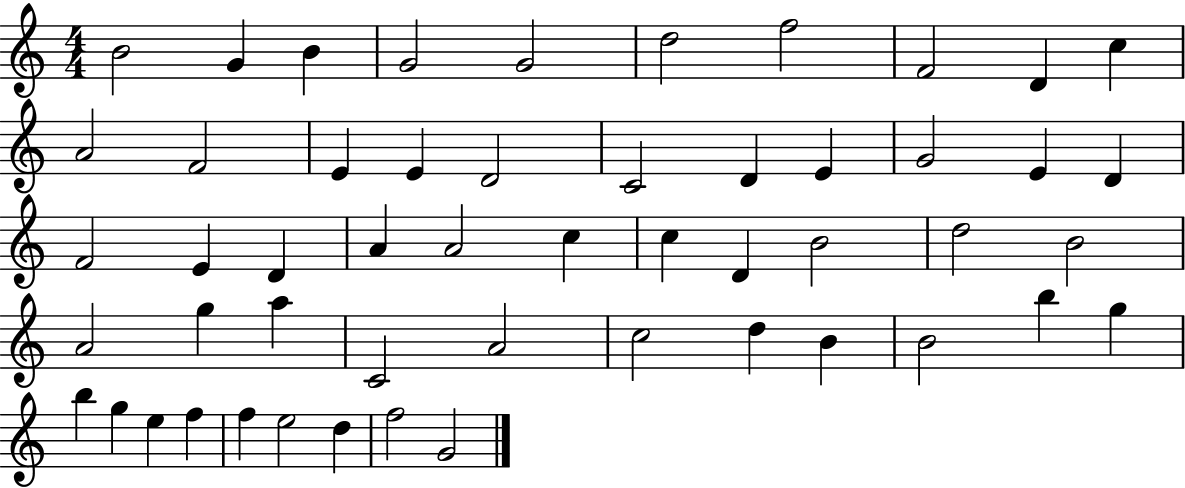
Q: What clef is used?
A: treble